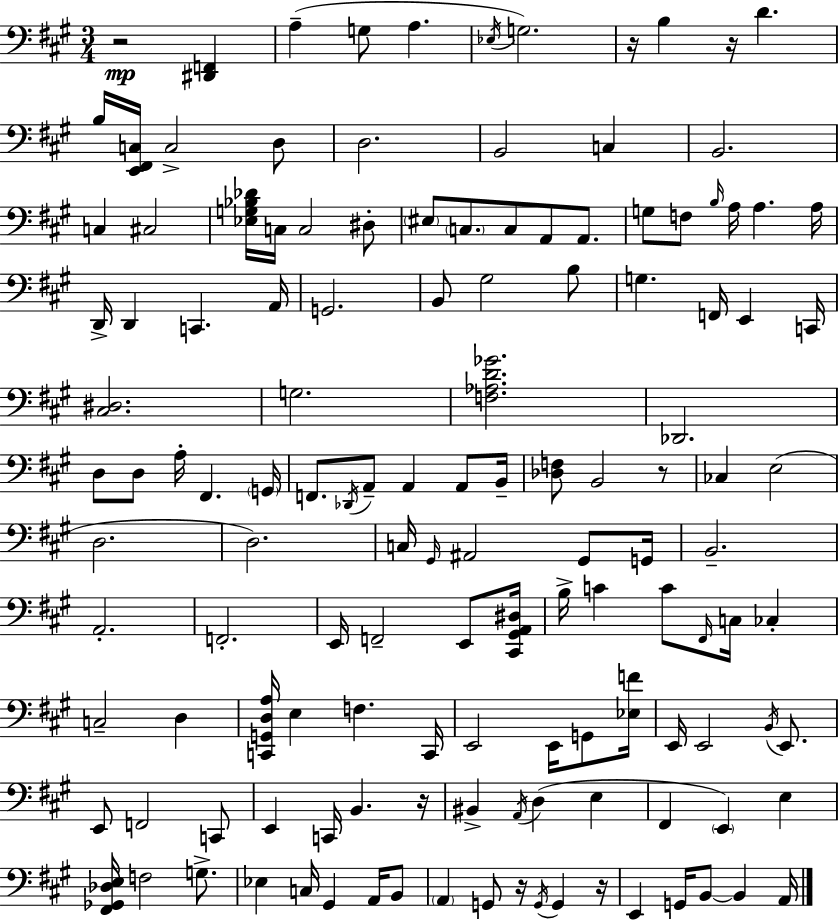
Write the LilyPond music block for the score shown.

{
  \clef bass
  \numericTimeSignature
  \time 3/4
  \key a \major
  r2\mp <dis, f,>4 | a4--( g8 a4. | \acciaccatura { ees16 } g2.) | r16 b4 r16 d'4. | \break b16 <e, fis, c>16 c2-> d8 | d2. | b,2 c4 | b,2. | \break c4 cis2 | <ees g bes des'>16 c16 c2 dis8-. | \parenthesize eis8 \parenthesize c8. c8 a,8 a,8. | g8 f8 \grace { b16 } a16 a4. a16 | \break d,16-> d,4 c,4. a,16 | g,2. | b,8 gis2 b8 | g4. f,16 e,4 c,16 | \break <cis dis>2. | g2. | <f aes d' ges'>2. | des,2. | \break d8 d8 a16-. fis,4. \parenthesize g,16 | f,8. \acciaccatura { des,16 } a,8-- a,4 a,8 b,16-- | <des f>8 b,2 r8 | ces4 e2( | \break d2. | d2.) | c16 \grace { gis,16 } ais,2 gis,8 g,16 | b,2.-- | \break a,2.-. | f,2.-. | e,16 f,2-- e,8 <cis, gis, a, dis>16 | b16-> c'4 c'8 \grace { fis,16 } c16 ces4-. | \break c2-- d4 | <c, g, d a>16 e4 f4. c,16 | e,2 e,16 g,8 <ees f'>16 | e,16 e,2 \acciaccatura { b,16 } e,8. | \break e,8 f,2 c,8 | e,4 c,16 b,4. r16 | bis,4-> \acciaccatura { a,16 }( d4 e4 | fis,4 \parenthesize e,4) e4 | \break <fis, ges, des e>16 f2 g8.-> | ees4 c16 gis,4 a,16 b,8 | \parenthesize a,4 g,8 r16 \acciaccatura { g,16 } g,4 r16 | e,4 g,16 b,8~ b,4 a,16 | \break \bar "|."
}